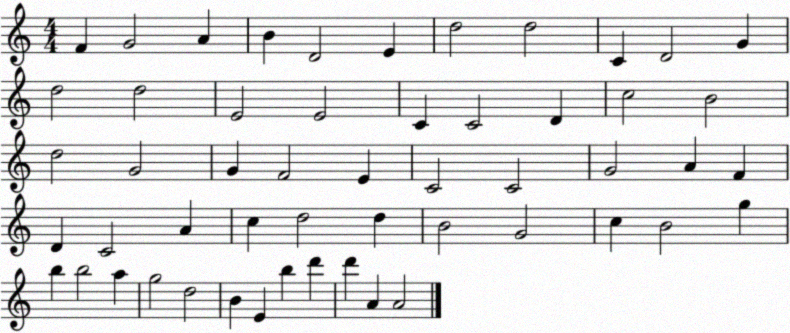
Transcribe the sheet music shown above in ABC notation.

X:1
T:
M:4/4
L:1/8
K:C
F2 G4 A2 | B2 D4 E2 | d4 d4 | C2 D4 G2 |
d4 d4 | E4 E4 | C2 C4 D2 | c4 B4 |
d4 G4 | G2 F4 E2 | C4 C4 | G4 A2 F2 |
D2 C4 A2 | c2 d4 d2 | B4 G4 | c2 B4 g2 |
b2 b4 a2 | g4 d4 | B2 E2 b2 d'2 | d'2 A2 A4 |]